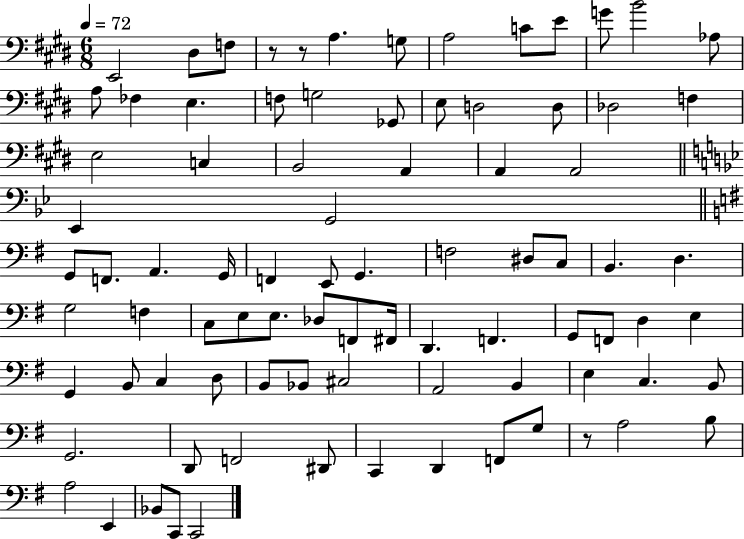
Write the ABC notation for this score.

X:1
T:
M:6/8
L:1/8
Q:1/4=72
K:E clef=bass
E,,4 D, =F, | z z A,3 =G, | A,4 =C E | =G B4 _A, |
A, _F,2 E,3 | =F, =G,4 _G,, | E, =D,4 =D, | _D,4 =F,2 |
E,4 =C,2 | B,,4 A,,2 | A,,2 A,,4 ||
K:Gm clef=bass
E,,2 G,,4 ||
K:Em clef=bass
G,, =F,,3/2 A,,3 G,,/2 | =F,,2 E,, G,,3 | =F,4 ^D, C, | B,,3 D,3 |
G,4 =F,2 | C, E, E,3/2 _D, =F,, ^F,,/2 | D,,3 =F,,3 | G,, =F,, D,2 E,2 |
G,,2 B,, C,2 D, | B,, _B,, ^C,4 | A,,4 B,,2 | E,2 C,3 B,, |
G,,6 | D,, =F,,4 ^D,, | C,,2 D,,2 =F,, G, | z A,4 B, |
A,4 E,,2 | _B,, C,, C,,4 |]